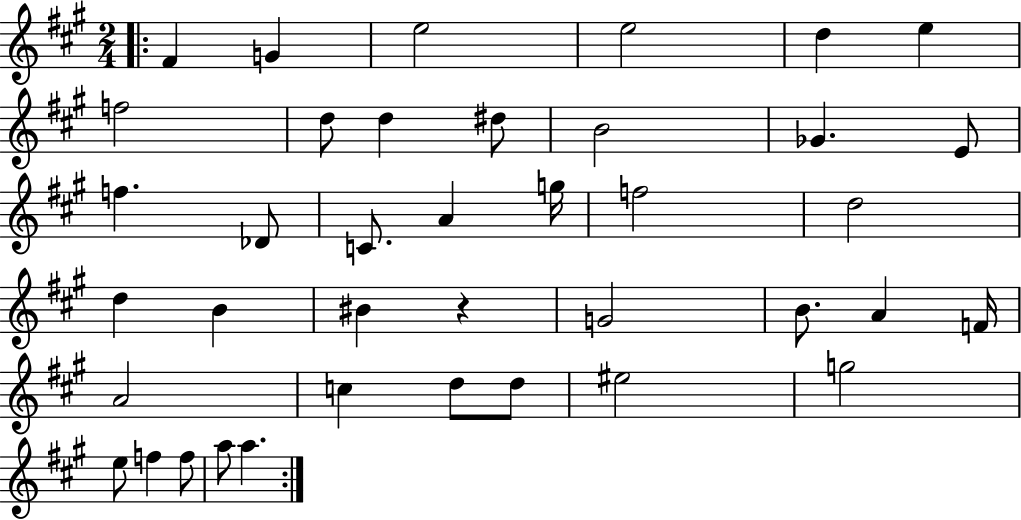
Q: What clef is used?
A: treble